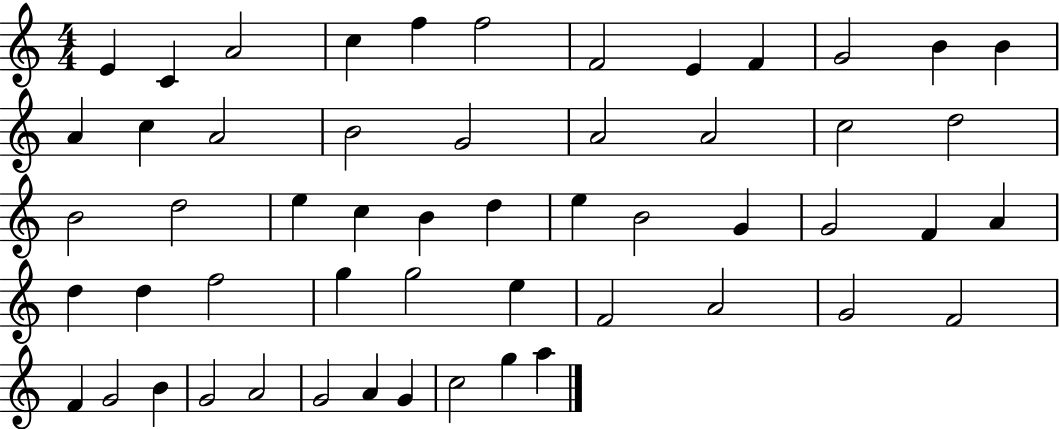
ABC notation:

X:1
T:
M:4/4
L:1/8
K:C
E2 C2 A4 | c2 f2 f4 | F4 E2 F2 | G4 B2 B2 |
A2 c2 A4 | B4 G4 | A4 A4 | c4 d4 |
B4 d4 | e2 c2 B2 d2 | e2 B4 G2 | G4 F2 A2 |
d2 d2 f4 | g2 g4 e2 | F4 A4 | G4 F4 |
F2 G4 B2 | G4 A4 | G4 A2 G2 | c4 g2 a2 |]